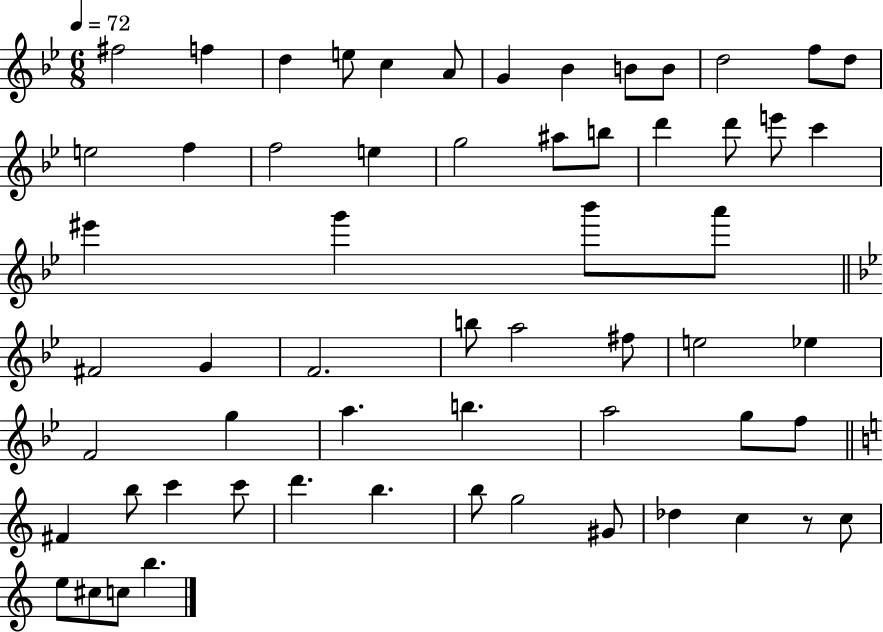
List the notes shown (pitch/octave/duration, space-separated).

F#5/h F5/q D5/q E5/e C5/q A4/e G4/q Bb4/q B4/e B4/e D5/h F5/e D5/e E5/h F5/q F5/h E5/q G5/h A#5/e B5/e D6/q D6/e E6/e C6/q E#6/q G6/q Bb6/e A6/e F#4/h G4/q F4/h. B5/e A5/h F#5/e E5/h Eb5/q F4/h G5/q A5/q. B5/q. A5/h G5/e F5/e F#4/q B5/e C6/q C6/e D6/q. B5/q. B5/e G5/h G#4/e Db5/q C5/q R/e C5/e E5/e C#5/e C5/e B5/q.